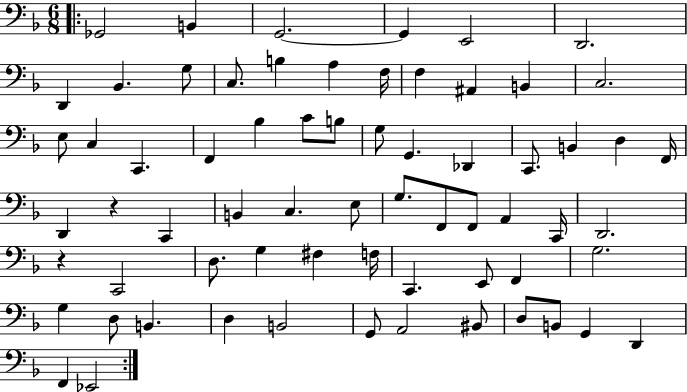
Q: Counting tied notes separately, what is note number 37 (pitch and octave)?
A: G3